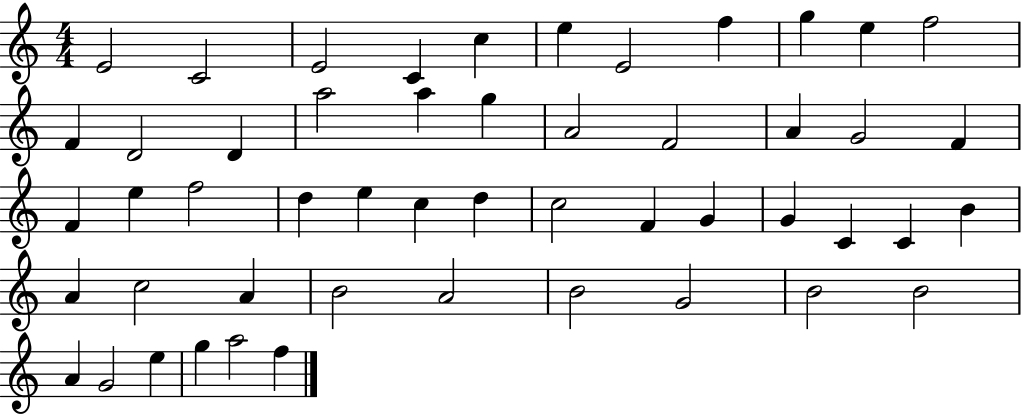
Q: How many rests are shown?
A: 0